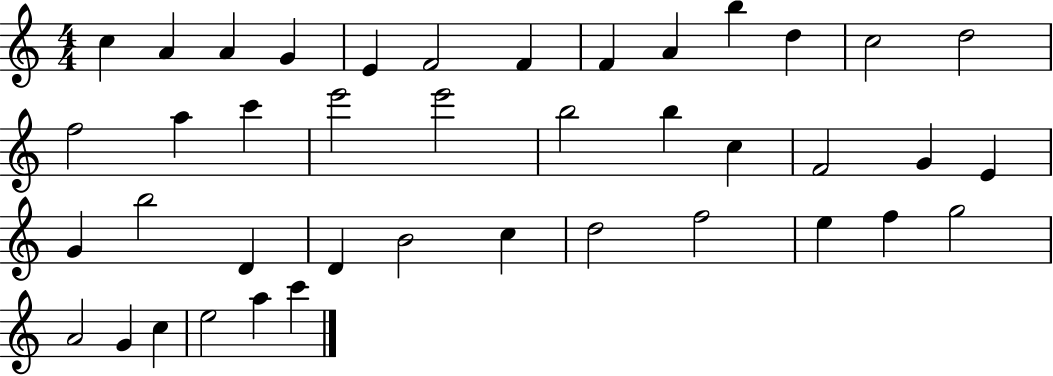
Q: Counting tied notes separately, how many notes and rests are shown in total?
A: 41